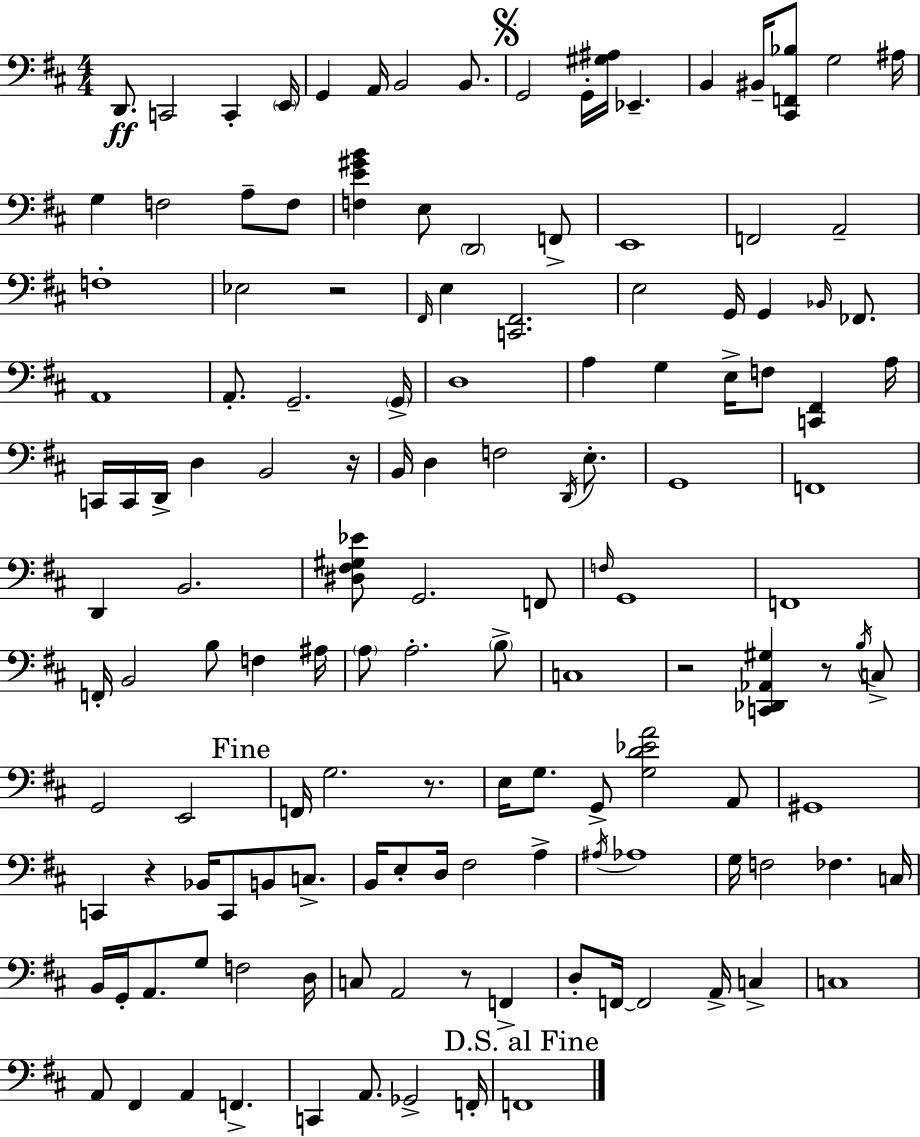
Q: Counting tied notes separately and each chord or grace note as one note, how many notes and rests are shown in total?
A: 138